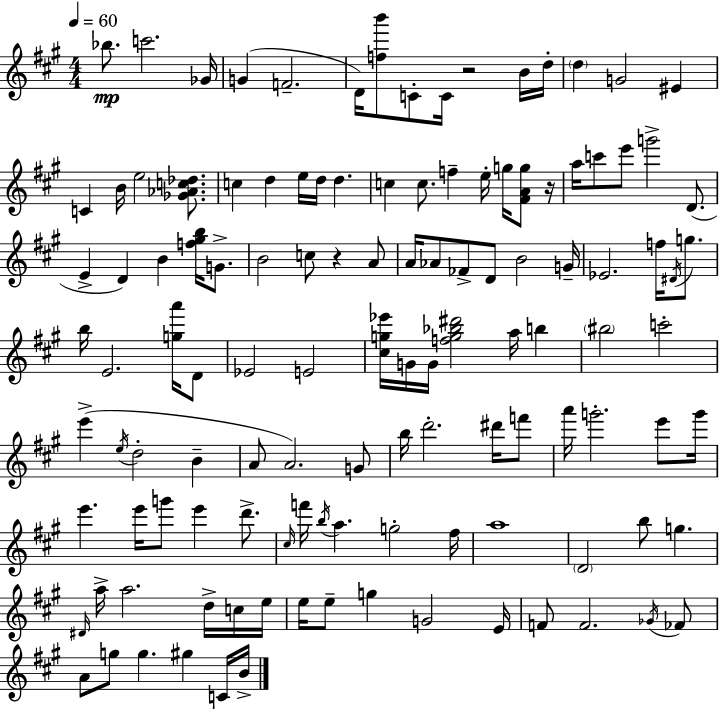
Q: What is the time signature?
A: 4/4